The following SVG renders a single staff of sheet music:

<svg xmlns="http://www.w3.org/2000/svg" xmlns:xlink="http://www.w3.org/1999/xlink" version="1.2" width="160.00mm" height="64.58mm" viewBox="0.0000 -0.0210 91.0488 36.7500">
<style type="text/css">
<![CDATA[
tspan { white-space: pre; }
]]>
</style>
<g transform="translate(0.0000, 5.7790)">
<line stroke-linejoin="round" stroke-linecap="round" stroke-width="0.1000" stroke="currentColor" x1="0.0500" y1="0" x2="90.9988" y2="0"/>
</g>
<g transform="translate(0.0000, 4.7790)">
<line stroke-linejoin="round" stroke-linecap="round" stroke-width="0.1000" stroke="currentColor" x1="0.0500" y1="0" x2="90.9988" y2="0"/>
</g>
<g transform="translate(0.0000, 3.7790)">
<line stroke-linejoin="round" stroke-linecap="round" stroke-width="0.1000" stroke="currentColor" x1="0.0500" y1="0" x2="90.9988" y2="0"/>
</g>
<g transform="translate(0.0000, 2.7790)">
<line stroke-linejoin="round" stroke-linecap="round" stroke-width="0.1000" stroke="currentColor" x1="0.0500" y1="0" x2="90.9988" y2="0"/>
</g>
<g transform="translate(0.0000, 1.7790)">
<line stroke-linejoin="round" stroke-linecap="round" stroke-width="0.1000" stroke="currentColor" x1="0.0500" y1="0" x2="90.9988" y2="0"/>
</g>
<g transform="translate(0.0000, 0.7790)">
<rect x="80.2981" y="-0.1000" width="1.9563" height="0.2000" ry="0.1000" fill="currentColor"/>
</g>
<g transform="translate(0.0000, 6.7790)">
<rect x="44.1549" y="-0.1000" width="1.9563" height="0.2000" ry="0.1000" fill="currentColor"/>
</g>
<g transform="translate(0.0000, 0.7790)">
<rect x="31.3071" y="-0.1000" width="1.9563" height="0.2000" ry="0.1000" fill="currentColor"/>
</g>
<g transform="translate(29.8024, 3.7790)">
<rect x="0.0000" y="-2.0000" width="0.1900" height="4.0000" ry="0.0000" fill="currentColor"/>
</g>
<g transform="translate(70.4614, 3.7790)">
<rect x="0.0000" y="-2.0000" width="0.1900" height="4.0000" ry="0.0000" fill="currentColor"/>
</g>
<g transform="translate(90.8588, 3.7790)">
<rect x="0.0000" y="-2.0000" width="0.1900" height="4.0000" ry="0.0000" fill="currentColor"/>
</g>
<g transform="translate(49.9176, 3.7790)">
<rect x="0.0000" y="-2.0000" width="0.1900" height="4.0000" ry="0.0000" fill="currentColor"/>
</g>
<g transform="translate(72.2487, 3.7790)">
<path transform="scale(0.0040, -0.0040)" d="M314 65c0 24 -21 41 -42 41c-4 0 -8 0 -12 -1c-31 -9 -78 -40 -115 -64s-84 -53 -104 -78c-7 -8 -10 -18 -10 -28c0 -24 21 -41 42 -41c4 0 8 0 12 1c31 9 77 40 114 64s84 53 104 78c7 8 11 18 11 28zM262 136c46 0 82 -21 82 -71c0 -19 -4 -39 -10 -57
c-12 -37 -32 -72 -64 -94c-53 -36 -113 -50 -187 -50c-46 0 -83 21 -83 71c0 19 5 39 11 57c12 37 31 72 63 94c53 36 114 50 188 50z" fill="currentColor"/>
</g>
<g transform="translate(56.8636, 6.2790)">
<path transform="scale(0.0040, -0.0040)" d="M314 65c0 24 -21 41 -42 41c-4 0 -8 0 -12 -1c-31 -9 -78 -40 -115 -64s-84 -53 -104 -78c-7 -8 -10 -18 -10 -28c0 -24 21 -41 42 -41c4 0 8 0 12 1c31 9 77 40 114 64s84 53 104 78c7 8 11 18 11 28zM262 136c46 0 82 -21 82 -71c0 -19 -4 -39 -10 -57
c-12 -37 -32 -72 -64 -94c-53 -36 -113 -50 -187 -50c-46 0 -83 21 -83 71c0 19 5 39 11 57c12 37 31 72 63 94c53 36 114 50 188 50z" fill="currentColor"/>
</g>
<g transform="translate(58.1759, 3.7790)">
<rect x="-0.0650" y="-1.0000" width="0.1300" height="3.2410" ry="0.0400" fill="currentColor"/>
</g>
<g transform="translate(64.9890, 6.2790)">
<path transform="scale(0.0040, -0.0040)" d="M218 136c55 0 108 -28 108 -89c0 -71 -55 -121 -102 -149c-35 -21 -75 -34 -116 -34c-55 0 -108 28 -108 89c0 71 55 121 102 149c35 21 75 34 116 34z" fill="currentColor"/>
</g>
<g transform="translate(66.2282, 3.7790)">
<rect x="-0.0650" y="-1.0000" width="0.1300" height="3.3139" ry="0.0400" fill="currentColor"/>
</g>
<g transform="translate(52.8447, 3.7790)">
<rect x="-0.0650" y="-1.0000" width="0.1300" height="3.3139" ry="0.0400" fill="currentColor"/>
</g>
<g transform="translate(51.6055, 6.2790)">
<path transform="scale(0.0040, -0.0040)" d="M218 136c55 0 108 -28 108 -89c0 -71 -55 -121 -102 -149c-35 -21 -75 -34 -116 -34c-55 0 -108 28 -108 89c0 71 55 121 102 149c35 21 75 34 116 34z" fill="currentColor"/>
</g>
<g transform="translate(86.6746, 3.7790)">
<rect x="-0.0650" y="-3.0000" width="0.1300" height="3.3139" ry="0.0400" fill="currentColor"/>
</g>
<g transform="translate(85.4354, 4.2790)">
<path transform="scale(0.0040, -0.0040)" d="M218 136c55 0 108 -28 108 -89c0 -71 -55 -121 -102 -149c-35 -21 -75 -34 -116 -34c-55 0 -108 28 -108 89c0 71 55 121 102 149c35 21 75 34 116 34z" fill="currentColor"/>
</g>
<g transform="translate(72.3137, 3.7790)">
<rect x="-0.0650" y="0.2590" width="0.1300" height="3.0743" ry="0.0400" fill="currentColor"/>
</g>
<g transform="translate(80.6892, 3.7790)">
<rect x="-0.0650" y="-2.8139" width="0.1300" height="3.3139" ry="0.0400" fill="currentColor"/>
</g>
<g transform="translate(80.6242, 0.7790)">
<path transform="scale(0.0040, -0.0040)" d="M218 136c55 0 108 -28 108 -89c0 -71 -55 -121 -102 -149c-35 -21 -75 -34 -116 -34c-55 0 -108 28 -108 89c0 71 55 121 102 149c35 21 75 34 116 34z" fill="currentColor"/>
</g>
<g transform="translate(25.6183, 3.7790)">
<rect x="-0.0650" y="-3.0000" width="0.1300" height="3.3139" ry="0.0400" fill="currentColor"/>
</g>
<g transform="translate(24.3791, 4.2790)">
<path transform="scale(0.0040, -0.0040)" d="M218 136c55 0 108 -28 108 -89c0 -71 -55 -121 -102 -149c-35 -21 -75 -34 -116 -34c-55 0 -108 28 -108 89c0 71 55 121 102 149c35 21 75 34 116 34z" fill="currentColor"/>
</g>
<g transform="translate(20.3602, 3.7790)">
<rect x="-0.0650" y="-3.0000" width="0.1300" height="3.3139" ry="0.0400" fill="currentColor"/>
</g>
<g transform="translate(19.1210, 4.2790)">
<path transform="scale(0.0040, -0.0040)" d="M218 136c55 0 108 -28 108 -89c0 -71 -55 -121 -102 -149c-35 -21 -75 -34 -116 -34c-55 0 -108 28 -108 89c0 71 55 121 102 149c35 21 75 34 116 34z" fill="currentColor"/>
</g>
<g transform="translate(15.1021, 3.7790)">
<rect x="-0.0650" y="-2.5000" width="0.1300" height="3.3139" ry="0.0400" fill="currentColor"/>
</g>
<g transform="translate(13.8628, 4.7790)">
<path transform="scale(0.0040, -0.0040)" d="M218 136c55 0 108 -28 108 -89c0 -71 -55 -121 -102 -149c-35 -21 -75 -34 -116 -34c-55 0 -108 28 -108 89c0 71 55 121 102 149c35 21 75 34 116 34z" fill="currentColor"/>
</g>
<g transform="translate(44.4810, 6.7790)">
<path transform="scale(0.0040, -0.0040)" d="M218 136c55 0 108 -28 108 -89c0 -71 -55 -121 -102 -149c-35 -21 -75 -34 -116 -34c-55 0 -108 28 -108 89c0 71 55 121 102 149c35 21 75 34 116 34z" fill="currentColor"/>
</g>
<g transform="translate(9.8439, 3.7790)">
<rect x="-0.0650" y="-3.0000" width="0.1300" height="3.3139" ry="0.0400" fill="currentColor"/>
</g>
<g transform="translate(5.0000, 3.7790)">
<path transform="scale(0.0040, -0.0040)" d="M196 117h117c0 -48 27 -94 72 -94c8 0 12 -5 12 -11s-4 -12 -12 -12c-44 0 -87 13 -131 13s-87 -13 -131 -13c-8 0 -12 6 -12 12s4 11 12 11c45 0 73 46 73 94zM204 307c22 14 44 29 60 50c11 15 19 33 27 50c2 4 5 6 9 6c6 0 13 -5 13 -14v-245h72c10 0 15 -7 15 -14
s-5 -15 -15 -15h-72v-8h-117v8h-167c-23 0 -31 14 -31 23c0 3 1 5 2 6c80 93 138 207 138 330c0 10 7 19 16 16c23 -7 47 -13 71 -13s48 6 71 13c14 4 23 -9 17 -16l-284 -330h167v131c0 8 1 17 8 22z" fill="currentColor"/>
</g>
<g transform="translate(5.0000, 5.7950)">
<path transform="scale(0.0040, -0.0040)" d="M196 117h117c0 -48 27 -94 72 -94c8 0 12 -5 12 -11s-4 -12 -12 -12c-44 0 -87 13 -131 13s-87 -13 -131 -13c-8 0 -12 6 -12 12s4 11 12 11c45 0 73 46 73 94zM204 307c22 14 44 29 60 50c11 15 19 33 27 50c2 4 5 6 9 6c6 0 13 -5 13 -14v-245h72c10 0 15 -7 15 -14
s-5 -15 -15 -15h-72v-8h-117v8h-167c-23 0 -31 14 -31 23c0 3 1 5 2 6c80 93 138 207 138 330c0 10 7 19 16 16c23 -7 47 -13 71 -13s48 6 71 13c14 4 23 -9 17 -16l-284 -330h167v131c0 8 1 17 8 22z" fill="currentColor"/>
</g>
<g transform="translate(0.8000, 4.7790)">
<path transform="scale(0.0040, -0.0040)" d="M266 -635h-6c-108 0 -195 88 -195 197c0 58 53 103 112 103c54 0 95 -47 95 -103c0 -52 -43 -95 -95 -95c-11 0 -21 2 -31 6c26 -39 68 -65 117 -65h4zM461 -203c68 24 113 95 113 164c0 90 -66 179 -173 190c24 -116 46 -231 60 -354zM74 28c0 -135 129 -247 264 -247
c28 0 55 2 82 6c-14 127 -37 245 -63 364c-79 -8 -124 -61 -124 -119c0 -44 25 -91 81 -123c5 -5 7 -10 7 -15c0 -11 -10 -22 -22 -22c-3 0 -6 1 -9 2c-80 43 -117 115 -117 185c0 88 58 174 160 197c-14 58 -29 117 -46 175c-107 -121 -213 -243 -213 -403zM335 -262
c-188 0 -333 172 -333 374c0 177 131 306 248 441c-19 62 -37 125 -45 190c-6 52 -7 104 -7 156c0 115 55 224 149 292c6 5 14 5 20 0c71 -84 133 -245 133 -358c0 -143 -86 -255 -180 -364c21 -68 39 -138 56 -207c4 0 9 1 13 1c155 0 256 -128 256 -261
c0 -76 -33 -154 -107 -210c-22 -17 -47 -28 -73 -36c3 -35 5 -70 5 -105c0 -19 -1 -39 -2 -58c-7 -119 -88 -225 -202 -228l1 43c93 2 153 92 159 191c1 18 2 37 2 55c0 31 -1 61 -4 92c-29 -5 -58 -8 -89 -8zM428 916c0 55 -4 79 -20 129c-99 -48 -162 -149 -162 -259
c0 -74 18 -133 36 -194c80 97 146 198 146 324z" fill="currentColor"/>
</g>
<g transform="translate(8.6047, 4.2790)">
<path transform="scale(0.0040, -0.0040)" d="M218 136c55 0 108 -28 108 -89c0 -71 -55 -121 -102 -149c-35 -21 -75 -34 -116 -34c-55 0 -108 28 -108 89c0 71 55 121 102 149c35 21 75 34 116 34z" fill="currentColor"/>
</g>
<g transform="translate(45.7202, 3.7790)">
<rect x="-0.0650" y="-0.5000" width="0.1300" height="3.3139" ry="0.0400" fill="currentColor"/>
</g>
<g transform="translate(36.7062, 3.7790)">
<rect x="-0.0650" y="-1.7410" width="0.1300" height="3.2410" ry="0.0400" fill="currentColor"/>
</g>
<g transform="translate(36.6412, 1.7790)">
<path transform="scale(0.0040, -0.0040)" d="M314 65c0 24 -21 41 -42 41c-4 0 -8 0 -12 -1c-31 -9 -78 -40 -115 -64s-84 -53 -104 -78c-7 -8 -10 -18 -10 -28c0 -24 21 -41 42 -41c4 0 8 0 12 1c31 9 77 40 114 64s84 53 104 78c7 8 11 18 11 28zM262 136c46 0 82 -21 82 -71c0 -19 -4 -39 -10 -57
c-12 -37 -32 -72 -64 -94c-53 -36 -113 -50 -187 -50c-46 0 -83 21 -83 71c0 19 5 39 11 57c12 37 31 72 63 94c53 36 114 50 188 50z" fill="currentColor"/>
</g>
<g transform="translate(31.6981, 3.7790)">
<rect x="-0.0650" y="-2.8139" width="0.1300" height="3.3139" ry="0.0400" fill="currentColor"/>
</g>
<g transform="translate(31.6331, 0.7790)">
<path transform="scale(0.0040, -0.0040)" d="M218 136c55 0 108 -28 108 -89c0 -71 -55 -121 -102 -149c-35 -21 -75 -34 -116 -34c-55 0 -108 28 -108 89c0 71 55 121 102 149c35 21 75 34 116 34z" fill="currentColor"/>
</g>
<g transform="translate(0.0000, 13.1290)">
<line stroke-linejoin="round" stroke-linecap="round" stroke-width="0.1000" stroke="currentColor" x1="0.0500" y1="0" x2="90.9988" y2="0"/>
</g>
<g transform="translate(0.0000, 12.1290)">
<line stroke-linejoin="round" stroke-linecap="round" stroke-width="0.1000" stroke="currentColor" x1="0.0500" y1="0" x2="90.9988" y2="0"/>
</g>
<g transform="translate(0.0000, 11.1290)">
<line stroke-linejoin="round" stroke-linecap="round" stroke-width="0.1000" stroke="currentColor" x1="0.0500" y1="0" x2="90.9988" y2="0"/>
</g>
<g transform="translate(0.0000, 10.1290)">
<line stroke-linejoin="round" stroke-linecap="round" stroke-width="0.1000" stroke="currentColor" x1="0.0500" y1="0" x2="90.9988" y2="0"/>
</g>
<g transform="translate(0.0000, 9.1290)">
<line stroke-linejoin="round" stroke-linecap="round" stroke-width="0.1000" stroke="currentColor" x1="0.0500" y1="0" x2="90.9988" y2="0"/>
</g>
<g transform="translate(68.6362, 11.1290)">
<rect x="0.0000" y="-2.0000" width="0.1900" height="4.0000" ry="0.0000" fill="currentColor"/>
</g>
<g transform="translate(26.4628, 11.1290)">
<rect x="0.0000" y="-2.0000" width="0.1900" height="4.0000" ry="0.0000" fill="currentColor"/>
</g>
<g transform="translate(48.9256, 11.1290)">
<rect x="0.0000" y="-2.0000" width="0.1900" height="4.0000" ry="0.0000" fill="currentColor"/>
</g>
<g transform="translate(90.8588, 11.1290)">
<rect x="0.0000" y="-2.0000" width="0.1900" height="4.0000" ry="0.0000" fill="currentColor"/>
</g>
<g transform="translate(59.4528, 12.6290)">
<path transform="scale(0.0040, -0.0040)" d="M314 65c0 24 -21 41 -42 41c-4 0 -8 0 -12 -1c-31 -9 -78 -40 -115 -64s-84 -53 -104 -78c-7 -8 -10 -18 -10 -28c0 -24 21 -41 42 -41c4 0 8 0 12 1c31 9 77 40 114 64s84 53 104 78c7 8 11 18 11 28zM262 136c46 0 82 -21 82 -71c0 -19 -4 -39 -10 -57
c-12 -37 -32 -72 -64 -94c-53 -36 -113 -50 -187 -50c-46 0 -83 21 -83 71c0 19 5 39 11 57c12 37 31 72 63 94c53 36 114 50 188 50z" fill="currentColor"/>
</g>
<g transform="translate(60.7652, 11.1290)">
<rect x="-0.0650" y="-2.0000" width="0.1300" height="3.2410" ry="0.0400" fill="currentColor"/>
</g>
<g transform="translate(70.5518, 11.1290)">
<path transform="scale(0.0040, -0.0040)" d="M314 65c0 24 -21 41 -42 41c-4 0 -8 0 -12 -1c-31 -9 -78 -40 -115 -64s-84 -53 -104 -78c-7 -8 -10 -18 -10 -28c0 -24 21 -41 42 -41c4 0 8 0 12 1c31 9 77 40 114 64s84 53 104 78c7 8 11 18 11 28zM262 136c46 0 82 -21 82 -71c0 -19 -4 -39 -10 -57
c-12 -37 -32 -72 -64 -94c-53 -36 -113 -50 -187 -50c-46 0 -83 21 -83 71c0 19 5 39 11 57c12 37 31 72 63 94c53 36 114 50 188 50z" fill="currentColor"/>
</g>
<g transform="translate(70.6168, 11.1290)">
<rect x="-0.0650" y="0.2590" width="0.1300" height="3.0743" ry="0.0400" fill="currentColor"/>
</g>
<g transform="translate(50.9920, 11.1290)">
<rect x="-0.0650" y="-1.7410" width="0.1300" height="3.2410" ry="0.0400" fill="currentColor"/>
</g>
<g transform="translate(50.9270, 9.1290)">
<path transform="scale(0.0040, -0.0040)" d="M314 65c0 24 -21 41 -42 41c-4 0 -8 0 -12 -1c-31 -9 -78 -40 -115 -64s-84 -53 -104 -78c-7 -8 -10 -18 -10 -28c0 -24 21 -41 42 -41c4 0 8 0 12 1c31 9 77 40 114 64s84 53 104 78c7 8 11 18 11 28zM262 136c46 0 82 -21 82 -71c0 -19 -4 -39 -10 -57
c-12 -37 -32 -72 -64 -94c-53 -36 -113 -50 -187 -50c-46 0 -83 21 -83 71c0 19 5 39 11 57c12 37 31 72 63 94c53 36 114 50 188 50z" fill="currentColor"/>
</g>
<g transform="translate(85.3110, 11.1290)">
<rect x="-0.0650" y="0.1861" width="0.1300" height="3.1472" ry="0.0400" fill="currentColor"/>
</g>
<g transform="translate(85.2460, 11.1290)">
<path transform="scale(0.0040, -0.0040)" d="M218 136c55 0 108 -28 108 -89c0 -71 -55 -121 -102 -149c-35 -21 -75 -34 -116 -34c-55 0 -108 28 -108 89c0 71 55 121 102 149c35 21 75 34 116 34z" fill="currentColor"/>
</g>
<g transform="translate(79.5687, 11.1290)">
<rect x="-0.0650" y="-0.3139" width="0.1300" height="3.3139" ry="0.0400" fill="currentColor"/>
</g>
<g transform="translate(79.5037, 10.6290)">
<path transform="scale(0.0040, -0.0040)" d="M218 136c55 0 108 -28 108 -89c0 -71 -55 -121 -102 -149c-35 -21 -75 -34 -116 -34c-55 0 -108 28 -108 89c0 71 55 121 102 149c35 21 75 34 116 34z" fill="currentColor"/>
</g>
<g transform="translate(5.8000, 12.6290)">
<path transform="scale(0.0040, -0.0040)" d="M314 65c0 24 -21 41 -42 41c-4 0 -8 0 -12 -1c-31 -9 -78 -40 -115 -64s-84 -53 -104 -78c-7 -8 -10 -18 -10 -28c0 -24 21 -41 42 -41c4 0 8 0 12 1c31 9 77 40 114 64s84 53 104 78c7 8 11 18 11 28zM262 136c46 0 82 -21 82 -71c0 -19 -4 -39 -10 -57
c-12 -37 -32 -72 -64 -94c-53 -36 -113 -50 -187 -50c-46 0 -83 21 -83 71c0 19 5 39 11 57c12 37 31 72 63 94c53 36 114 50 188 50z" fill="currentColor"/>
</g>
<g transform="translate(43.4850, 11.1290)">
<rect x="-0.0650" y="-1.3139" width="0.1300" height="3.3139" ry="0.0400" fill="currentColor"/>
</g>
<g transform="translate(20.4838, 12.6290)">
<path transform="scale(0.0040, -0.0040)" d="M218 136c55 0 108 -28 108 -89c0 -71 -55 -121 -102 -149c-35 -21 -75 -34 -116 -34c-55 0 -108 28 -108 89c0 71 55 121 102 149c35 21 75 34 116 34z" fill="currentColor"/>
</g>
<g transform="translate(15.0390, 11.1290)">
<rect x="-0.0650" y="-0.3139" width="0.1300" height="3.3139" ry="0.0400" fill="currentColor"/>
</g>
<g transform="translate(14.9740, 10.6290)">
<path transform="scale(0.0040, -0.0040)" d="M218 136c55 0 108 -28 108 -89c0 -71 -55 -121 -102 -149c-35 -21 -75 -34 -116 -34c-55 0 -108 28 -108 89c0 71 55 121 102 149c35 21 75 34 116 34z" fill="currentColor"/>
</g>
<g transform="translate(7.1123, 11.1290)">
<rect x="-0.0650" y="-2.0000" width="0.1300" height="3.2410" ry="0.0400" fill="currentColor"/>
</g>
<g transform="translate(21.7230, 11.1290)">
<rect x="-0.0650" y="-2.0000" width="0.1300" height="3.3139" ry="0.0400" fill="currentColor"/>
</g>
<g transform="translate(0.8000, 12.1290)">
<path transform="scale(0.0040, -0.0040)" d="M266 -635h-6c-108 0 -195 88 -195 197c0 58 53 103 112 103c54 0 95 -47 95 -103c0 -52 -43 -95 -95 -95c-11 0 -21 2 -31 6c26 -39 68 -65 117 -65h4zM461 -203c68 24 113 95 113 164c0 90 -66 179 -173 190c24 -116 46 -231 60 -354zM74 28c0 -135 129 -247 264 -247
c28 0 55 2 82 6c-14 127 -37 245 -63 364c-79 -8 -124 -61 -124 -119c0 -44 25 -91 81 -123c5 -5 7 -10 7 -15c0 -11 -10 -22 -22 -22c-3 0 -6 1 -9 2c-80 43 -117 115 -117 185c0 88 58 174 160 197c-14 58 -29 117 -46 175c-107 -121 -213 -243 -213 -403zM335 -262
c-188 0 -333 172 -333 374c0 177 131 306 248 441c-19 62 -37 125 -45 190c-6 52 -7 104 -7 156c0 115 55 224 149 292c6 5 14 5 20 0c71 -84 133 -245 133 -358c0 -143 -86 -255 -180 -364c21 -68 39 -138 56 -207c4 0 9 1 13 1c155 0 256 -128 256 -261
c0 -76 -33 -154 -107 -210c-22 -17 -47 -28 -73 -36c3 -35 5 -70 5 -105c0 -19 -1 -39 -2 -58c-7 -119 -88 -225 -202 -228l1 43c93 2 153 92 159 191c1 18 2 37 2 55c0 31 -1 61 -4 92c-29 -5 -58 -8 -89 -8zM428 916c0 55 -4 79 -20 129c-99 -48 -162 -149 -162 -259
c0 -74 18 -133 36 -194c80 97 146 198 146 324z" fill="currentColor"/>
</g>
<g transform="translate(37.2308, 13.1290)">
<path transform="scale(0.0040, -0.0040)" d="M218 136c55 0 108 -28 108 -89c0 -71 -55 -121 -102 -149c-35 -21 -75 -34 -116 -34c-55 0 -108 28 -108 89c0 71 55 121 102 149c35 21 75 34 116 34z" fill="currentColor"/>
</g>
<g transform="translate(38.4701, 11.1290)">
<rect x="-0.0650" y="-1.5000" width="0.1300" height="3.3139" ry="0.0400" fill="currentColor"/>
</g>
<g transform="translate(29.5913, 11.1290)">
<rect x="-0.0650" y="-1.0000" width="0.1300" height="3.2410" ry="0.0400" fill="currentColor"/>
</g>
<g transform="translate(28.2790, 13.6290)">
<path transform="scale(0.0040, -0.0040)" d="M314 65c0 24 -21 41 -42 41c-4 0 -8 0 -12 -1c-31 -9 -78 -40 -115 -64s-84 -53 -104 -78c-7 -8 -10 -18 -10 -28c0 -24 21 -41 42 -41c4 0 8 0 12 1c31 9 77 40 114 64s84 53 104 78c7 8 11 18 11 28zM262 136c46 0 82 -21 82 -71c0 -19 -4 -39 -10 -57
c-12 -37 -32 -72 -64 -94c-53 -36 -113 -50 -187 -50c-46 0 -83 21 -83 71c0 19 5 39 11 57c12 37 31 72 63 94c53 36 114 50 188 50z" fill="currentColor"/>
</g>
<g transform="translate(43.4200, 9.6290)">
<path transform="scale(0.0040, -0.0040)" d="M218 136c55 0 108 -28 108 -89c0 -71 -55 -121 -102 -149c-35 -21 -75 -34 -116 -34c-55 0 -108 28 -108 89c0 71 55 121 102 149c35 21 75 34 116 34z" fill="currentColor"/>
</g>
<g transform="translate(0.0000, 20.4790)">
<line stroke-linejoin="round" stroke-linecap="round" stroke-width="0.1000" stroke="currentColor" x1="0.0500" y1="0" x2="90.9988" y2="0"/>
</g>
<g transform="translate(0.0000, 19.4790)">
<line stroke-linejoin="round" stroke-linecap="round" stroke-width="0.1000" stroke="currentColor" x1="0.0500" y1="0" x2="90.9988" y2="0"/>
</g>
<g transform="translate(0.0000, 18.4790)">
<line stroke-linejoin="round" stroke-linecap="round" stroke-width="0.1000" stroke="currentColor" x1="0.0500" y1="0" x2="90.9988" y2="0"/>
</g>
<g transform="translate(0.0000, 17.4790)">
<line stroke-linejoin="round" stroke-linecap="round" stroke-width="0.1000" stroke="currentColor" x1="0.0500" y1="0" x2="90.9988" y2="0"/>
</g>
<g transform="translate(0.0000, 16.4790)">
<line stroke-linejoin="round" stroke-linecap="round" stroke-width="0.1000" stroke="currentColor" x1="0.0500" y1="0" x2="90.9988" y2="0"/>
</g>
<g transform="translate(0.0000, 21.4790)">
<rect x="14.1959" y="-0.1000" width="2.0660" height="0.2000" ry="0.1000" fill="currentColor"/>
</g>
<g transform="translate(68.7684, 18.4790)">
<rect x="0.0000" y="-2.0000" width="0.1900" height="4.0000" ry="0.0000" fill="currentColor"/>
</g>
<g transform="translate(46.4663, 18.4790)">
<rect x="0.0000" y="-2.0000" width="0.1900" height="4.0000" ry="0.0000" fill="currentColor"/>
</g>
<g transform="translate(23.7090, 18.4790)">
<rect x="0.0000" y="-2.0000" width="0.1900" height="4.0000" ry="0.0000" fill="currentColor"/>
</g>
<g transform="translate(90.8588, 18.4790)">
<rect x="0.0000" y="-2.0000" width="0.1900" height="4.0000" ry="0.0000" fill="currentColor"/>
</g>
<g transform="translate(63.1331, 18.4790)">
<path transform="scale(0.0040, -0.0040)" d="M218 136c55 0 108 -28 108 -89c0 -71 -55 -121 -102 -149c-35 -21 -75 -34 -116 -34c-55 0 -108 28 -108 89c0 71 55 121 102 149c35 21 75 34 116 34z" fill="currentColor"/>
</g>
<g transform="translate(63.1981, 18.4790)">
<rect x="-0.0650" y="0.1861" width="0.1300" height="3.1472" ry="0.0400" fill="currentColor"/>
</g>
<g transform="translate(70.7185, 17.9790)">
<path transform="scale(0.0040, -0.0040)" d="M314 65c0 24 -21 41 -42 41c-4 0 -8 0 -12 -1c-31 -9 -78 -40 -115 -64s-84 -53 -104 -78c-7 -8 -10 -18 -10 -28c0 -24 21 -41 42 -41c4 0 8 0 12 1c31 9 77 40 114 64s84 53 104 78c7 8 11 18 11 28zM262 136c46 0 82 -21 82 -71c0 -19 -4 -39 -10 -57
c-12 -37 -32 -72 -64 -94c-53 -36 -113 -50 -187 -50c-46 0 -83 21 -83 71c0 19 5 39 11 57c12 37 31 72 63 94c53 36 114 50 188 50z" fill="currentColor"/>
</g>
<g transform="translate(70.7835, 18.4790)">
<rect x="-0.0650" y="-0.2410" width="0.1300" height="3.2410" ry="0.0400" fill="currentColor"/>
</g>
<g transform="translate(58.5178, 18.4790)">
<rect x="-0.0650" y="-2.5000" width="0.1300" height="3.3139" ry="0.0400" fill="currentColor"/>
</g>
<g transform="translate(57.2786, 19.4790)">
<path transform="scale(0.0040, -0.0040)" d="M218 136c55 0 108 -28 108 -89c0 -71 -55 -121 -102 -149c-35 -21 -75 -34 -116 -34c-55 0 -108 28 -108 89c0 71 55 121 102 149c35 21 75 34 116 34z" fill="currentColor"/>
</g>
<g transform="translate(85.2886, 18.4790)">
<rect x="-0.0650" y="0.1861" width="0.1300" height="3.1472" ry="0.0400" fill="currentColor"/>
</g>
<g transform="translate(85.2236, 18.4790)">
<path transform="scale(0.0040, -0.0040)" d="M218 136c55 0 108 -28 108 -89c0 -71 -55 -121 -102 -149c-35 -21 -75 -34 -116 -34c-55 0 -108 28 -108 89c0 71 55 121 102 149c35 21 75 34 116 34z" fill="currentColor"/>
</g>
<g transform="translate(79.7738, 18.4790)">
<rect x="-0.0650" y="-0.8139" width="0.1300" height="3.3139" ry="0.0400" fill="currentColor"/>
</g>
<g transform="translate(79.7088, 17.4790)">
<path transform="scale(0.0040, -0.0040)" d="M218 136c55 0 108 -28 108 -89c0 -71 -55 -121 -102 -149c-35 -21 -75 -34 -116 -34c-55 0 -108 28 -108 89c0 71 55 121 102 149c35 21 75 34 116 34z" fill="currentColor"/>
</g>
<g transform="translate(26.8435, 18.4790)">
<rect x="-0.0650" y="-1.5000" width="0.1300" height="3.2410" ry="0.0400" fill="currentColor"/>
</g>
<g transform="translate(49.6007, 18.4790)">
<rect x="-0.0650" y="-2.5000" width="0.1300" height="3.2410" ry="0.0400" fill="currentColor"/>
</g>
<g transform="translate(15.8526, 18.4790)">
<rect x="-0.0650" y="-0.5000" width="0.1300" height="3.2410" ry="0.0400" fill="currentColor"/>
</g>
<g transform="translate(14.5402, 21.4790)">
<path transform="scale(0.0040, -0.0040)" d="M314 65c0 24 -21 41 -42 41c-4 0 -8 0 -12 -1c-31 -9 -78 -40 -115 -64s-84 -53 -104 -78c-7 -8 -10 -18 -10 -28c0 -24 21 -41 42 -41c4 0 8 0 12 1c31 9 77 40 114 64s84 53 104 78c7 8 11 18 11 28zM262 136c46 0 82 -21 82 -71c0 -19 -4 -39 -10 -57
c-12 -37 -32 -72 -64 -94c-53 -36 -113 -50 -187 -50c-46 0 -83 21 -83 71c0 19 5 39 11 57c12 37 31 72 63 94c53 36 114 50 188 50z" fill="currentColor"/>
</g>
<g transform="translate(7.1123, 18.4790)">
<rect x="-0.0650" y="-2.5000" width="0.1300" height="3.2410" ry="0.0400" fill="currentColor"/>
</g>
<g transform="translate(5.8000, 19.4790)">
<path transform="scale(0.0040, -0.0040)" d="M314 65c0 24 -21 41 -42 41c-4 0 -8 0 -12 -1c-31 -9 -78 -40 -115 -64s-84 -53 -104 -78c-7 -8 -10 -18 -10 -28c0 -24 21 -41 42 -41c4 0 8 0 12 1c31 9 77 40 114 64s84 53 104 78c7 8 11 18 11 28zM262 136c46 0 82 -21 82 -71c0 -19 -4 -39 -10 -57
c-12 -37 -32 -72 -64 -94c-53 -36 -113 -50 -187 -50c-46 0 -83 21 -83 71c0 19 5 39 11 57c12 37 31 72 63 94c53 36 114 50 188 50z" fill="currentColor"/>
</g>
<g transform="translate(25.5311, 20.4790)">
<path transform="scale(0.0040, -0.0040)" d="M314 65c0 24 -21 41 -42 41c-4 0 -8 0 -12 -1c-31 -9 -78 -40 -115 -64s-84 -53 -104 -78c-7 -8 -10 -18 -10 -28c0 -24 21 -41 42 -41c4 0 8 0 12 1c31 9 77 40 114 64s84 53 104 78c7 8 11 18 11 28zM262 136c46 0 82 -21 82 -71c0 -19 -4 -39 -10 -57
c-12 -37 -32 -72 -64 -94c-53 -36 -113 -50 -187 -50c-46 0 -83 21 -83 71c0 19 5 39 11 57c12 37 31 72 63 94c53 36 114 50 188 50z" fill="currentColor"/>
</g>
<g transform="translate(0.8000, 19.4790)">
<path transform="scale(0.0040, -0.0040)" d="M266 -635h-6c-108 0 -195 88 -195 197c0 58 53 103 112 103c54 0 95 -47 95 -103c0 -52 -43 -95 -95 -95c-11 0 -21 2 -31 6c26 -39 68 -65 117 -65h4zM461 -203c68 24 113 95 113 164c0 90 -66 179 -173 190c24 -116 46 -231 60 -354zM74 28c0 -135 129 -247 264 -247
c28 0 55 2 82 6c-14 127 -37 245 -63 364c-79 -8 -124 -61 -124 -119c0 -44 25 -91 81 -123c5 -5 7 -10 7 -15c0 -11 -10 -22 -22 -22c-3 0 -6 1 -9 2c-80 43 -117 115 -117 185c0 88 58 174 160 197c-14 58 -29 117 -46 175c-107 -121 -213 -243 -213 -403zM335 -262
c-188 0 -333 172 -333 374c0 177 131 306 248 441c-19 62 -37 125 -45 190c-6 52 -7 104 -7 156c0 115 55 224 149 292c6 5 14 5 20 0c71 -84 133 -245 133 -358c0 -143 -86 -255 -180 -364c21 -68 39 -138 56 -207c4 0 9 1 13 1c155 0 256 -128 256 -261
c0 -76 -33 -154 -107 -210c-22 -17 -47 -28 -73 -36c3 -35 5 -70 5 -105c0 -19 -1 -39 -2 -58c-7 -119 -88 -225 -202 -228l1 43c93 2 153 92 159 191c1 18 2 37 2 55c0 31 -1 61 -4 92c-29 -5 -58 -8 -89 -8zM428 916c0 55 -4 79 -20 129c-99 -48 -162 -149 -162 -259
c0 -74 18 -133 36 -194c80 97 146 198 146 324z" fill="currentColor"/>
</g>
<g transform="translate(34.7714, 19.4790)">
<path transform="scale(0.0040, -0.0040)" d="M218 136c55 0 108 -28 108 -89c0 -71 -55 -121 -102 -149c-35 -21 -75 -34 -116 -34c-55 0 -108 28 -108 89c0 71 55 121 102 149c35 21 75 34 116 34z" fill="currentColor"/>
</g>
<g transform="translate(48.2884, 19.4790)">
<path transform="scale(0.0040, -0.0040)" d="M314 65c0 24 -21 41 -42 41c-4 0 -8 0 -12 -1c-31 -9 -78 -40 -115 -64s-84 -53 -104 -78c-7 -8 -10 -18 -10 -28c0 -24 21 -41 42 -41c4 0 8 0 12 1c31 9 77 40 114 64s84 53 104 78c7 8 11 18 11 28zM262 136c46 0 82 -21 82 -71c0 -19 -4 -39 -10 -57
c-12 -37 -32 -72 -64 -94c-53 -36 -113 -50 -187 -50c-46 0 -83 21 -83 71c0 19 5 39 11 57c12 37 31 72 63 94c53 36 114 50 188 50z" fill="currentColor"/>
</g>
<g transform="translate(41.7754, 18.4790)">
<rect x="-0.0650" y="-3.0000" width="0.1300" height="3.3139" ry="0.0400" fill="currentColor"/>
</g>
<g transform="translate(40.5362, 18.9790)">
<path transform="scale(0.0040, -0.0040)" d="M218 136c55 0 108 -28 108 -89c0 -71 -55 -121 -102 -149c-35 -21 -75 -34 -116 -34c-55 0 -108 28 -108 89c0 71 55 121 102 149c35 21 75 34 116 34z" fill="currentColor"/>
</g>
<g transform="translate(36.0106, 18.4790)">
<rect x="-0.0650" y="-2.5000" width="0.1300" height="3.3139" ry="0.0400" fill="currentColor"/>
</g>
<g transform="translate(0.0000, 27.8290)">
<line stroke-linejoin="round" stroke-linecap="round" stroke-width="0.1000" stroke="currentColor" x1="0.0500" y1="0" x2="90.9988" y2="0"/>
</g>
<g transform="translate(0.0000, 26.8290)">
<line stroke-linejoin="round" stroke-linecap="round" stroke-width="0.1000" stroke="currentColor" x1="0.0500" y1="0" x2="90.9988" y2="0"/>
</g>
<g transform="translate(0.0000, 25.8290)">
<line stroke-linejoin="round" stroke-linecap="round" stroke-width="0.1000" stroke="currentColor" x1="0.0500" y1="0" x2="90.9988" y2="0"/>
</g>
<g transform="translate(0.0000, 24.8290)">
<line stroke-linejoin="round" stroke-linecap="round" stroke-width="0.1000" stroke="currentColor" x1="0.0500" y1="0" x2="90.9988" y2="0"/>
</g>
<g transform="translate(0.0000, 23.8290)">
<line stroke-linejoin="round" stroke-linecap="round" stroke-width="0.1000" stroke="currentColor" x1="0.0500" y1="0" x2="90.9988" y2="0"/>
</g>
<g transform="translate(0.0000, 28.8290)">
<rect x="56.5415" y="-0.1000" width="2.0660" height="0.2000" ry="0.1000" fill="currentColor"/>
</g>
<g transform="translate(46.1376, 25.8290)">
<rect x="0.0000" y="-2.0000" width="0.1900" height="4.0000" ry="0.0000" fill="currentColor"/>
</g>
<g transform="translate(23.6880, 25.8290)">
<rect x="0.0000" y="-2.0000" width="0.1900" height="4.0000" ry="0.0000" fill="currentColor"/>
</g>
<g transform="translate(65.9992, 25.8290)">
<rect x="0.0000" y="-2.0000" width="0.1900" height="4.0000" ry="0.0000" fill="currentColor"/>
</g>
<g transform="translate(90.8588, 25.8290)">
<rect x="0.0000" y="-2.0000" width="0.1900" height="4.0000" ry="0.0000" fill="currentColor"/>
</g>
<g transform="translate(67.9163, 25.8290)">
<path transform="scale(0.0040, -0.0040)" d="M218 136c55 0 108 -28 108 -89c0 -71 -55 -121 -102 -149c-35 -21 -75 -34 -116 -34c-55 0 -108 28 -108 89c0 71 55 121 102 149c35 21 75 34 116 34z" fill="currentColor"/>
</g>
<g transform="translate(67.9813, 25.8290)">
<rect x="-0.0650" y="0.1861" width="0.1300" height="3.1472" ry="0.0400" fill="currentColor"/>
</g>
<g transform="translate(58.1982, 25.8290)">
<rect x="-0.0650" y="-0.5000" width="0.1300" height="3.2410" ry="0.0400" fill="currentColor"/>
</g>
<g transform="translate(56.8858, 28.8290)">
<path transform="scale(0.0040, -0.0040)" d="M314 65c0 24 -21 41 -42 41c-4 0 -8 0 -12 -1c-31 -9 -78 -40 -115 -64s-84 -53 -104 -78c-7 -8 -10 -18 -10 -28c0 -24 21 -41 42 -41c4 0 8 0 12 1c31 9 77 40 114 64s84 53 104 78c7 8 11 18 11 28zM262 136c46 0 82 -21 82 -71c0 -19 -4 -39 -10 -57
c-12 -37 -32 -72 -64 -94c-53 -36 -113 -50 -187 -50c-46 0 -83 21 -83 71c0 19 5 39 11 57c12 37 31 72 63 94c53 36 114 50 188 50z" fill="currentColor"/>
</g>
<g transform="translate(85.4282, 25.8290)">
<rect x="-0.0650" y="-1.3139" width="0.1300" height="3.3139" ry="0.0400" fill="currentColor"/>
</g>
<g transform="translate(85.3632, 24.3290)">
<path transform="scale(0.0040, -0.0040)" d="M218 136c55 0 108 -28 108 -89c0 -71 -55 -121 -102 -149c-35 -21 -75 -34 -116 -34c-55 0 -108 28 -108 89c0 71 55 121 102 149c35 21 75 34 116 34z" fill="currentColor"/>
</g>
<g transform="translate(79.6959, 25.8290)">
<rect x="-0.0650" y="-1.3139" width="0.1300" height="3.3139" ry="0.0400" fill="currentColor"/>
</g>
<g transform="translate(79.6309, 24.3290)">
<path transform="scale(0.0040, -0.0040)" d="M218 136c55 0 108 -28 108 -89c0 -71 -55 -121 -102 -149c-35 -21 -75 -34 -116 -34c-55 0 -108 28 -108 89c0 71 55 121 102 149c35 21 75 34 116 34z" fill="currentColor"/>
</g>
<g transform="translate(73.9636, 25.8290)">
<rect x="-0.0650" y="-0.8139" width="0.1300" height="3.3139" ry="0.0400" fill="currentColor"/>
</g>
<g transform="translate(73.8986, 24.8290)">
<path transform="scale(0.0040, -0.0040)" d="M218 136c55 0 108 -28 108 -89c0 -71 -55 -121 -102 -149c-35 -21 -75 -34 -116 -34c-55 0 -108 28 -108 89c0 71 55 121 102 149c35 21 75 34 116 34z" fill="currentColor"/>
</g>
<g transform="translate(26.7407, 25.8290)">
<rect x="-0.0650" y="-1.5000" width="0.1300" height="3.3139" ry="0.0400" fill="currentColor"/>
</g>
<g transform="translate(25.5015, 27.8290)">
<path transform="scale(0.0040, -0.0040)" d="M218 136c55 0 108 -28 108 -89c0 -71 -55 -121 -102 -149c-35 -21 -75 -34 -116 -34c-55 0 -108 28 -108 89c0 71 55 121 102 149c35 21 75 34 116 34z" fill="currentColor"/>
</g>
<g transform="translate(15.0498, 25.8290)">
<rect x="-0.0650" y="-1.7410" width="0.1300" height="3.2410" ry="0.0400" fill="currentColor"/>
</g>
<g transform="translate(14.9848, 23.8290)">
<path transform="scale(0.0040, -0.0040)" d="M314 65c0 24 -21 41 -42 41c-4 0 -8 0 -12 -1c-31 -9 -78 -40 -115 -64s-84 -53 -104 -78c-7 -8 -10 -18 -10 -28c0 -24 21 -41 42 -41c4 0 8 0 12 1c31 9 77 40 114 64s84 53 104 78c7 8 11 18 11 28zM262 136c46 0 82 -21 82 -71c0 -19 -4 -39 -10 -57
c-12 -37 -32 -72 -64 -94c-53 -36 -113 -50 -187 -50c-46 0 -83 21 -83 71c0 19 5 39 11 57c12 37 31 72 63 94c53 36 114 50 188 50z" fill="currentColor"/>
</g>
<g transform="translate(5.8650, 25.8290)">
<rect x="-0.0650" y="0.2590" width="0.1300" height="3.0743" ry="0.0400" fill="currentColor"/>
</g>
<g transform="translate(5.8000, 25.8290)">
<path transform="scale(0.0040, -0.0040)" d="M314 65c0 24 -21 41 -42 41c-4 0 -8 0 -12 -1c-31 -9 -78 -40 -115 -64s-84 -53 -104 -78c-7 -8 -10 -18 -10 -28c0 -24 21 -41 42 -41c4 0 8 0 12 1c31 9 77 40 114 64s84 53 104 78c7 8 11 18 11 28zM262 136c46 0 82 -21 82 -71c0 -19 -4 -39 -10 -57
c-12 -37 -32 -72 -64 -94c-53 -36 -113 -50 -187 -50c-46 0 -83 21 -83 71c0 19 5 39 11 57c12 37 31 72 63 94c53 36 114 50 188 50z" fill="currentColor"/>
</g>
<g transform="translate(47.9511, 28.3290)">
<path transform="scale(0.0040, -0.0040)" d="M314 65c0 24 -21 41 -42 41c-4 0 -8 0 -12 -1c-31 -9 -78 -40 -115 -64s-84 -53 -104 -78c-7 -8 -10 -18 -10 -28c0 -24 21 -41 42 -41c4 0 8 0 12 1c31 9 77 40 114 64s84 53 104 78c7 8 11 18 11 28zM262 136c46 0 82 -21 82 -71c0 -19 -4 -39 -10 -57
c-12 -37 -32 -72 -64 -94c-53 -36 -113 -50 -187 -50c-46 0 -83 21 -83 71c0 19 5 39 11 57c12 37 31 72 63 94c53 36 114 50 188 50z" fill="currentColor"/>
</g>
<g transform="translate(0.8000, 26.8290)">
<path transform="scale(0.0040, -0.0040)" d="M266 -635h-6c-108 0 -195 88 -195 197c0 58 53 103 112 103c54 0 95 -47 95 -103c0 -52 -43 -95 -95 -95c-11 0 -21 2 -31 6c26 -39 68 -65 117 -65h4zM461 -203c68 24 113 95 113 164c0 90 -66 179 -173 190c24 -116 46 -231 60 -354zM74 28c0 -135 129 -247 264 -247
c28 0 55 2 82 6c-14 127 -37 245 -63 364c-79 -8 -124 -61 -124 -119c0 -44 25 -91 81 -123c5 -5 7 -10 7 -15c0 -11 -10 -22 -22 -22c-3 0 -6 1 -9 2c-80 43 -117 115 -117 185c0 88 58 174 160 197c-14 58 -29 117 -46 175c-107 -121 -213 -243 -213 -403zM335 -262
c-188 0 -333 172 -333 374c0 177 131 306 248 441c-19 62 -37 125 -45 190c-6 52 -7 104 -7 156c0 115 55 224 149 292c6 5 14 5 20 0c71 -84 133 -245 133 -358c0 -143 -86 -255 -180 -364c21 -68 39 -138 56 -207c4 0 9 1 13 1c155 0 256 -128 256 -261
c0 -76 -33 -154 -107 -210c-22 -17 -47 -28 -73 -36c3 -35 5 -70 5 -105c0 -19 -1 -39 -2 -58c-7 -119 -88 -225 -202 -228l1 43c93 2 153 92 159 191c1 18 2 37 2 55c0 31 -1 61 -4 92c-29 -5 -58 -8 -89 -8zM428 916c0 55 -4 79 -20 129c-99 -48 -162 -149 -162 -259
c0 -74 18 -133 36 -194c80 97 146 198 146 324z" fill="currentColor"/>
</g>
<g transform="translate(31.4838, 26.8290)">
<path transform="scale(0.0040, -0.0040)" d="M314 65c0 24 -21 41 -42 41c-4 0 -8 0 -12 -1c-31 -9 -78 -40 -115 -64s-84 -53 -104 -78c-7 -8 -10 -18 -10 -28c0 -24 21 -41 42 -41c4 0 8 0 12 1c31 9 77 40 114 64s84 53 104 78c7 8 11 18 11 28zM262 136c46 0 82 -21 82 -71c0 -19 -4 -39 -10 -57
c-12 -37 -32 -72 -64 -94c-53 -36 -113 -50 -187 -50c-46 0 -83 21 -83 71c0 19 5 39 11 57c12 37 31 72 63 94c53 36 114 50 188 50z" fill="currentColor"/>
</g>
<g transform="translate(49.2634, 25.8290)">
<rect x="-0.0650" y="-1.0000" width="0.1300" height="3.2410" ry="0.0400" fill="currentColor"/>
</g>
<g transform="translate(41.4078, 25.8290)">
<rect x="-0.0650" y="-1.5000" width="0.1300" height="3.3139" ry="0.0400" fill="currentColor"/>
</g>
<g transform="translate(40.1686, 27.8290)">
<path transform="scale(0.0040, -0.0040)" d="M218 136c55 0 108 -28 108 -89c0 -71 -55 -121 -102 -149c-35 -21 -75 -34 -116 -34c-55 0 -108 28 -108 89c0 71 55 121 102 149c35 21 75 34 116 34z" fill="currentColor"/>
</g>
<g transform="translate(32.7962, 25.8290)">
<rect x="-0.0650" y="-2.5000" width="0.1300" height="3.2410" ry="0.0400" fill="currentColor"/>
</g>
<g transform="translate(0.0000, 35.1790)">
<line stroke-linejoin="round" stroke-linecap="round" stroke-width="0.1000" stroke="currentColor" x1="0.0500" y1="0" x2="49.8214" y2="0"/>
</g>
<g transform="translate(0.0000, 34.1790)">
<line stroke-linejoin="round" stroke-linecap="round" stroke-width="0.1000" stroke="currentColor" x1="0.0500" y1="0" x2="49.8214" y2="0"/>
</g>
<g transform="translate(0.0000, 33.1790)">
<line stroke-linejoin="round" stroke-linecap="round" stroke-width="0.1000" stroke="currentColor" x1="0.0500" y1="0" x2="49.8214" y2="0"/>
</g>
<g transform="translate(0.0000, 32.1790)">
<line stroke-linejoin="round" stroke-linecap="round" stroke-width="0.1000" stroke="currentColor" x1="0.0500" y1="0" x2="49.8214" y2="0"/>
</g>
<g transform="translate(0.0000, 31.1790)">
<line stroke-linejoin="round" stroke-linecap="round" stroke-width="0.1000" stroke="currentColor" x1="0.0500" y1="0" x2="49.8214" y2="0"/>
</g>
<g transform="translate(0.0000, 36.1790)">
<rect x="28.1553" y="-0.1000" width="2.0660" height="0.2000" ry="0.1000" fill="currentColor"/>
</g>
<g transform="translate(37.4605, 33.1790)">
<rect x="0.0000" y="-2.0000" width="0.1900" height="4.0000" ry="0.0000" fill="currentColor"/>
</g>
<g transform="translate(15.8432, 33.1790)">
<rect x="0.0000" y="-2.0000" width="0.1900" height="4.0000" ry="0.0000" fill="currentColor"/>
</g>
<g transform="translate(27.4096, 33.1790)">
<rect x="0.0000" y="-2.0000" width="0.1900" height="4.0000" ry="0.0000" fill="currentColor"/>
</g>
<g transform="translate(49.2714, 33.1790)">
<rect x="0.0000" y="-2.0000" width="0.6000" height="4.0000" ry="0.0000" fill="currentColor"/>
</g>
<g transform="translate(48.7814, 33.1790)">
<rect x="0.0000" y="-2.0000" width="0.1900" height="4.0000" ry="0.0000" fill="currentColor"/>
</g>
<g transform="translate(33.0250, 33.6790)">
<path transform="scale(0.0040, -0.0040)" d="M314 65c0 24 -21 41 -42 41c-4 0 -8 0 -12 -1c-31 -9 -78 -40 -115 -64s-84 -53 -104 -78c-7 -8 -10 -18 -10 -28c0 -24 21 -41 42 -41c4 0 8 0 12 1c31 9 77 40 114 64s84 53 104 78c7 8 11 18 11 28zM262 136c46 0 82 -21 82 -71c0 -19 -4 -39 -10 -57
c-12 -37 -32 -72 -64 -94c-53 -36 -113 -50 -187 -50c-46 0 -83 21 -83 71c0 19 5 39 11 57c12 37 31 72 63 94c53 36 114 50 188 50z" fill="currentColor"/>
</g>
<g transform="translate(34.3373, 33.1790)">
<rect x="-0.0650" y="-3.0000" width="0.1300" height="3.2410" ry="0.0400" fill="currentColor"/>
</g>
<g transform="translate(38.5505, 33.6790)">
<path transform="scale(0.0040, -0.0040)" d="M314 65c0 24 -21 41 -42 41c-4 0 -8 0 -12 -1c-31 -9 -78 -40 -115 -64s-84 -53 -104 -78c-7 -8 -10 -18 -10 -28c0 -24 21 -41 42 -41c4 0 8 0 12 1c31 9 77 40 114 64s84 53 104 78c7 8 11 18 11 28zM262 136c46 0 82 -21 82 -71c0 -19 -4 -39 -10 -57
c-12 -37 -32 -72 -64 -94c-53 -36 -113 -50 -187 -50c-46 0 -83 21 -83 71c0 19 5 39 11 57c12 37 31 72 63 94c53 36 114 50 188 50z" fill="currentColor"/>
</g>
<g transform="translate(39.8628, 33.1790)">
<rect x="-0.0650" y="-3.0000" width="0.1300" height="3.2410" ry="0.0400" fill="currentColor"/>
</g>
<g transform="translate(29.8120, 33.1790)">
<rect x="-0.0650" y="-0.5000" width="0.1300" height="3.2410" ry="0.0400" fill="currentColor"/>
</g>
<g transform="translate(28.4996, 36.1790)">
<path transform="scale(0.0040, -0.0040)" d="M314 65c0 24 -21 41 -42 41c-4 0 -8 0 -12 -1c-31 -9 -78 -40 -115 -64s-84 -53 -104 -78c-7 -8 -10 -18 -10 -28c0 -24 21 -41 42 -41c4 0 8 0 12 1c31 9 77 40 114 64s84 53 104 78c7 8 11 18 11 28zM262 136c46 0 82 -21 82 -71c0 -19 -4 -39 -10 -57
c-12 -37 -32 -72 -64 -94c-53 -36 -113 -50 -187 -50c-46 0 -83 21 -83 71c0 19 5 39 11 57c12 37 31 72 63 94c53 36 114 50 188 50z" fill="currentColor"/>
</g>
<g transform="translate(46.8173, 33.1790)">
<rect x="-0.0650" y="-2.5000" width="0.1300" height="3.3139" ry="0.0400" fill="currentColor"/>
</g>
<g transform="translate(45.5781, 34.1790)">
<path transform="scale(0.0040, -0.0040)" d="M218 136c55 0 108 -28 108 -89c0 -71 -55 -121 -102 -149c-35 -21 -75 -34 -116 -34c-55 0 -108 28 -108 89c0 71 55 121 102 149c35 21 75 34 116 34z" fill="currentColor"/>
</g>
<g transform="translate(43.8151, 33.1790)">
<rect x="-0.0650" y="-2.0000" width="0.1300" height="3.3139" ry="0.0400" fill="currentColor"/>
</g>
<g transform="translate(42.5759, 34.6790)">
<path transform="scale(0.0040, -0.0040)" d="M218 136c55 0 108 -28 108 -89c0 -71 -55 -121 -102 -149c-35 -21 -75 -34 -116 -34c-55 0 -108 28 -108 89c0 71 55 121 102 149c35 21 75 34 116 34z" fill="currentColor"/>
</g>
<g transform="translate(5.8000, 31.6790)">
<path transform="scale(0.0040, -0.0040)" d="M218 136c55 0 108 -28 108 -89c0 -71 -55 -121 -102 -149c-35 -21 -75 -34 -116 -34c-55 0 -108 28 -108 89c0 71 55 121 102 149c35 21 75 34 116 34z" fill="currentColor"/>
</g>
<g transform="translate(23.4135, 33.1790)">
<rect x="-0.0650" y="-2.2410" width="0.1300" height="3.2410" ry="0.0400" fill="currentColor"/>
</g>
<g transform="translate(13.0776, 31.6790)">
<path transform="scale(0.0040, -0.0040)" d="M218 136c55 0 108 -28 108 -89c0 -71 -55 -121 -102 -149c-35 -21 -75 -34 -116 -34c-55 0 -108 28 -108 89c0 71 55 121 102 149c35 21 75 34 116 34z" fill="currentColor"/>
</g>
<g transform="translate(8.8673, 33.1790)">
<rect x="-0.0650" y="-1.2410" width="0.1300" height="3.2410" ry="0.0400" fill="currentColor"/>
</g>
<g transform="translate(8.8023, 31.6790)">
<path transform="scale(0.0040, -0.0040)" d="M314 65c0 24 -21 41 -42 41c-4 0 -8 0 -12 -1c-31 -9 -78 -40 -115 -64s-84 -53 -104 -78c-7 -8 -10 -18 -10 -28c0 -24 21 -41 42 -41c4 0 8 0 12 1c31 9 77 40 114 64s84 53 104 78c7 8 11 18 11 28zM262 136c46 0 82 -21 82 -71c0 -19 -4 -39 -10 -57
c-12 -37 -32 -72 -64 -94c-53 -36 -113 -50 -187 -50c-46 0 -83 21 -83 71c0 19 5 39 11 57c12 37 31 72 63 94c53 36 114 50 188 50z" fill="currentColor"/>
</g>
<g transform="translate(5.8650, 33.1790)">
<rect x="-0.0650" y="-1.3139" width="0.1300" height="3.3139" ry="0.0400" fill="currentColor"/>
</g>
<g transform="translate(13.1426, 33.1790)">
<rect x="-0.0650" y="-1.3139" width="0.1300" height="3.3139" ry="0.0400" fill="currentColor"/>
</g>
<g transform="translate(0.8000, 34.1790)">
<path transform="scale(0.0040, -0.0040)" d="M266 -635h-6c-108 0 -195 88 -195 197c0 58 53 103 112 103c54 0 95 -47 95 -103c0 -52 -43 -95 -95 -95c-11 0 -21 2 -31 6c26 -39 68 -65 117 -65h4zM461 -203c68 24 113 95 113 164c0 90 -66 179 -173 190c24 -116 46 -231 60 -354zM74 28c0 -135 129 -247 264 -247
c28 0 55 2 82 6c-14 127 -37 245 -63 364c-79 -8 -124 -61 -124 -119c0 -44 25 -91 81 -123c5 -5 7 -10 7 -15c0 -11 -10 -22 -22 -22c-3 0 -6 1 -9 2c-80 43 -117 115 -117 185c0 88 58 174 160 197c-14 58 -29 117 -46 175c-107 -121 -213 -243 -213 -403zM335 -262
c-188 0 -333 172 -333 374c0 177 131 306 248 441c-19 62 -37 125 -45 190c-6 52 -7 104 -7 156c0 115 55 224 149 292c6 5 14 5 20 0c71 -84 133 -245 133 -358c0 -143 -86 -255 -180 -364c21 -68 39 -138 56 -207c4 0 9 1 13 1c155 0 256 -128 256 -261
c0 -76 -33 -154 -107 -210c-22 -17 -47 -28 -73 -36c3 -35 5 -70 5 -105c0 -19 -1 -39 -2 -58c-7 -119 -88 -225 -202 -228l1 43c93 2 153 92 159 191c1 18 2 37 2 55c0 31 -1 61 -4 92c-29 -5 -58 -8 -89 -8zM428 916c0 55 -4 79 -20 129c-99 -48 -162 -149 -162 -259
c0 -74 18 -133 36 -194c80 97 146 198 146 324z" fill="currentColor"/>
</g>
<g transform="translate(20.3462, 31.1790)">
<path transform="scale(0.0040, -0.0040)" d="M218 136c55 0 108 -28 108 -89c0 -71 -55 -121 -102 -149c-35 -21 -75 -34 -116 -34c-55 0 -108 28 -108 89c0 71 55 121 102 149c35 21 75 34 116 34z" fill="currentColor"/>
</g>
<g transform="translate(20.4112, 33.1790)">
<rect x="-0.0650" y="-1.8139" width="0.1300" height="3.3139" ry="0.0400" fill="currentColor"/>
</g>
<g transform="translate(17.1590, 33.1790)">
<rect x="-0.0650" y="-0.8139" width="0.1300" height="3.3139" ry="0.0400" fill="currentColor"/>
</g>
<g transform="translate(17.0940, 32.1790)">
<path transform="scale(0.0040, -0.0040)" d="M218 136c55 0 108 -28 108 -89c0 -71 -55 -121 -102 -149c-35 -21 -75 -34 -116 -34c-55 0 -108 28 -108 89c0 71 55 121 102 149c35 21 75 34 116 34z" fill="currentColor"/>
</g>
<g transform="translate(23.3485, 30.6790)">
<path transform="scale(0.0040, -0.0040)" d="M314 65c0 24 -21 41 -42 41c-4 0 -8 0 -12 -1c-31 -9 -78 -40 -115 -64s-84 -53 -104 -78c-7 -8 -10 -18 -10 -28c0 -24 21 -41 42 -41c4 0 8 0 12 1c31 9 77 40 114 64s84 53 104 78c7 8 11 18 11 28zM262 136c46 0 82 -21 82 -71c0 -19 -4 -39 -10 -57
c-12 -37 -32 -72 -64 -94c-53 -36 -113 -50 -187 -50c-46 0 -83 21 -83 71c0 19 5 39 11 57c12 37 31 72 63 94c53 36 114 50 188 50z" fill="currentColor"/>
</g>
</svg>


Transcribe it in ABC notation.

X:1
T:
M:4/4
L:1/8
K:C
A2 G2 A2 A2 | a2 f4 C2 | D2 D4 D2 | B4 a2 A2 |
F4 c2 F2 | D4 E2 e2 | f4 F4 | B4 c2 B2 |
G4 C4 | E4 G2 A2 | G4 G2 B2 | c4 d2 B2 |
B4 f4 | E2 G4 E2 | D4 C4 | B2 d2 e2 e2 |
e2 e4 e2 | d2 f2 g4 | C4 A4 | A4 F2 G2 |]